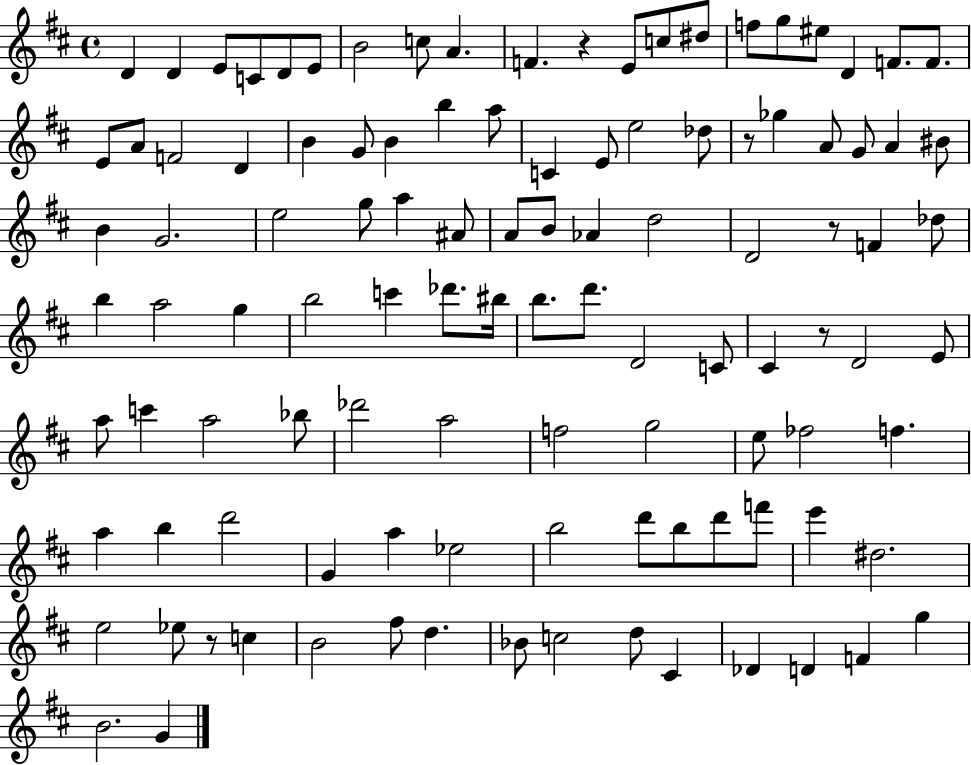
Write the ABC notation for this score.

X:1
T:
M:C
L:1/8
K:D
D2 D2 E =C D E | B4 =c A3 | =F3 z2 E =c ^d | =f g ^e D2 =F3/2 =F3/2 |
E A =F4 D2 | B2 G B2 b2 a | =C2 E e4 _d | z _g2 A =G A2 ^B |
B2 G6 | e4 g a2 ^A | A B _A2 d4 | D4 z =F2 _d |
b2 a4 g2 | b4 =c'2 _d'3/2 ^b/2 | b3/2 d'3/2 D4 =C | C2 z D4 E |
a =c'2 a4 _b | _d'4 a4 | =f4 g4 | e _f4 =f3 |
a2 b2 d'4 | G2 a2 _e4 | b4 d' b d' =f' | e'2 ^d6 |
e4 _e z =c2 | B4 f d3 | _B =c4 d ^C2 | _D2 =D2 =F2 g2 |
B6 G2 |]